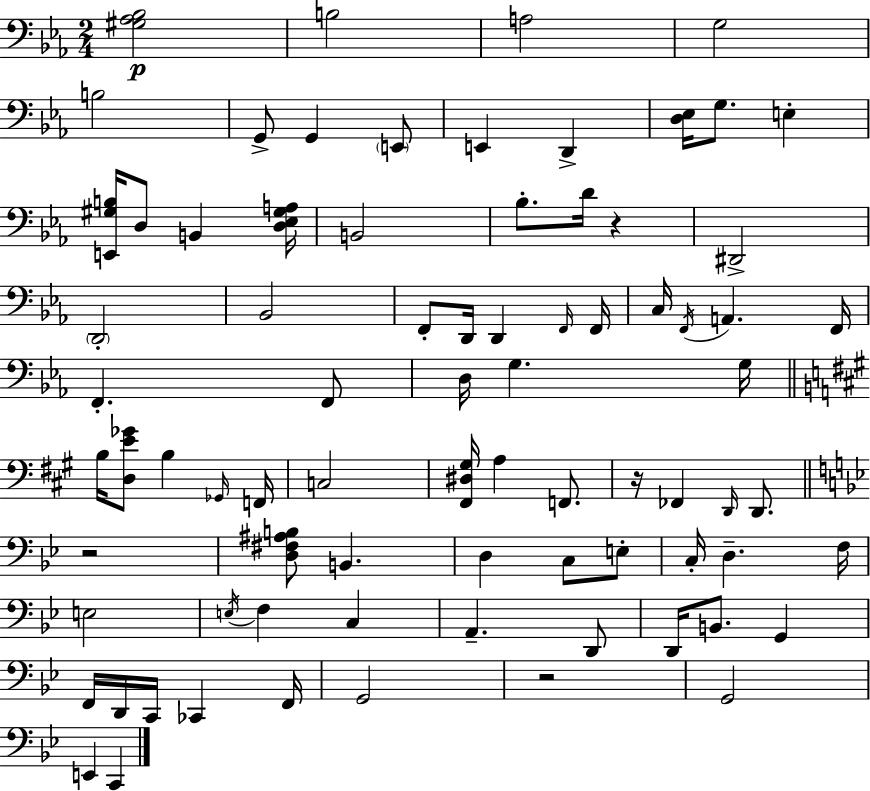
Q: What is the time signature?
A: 2/4